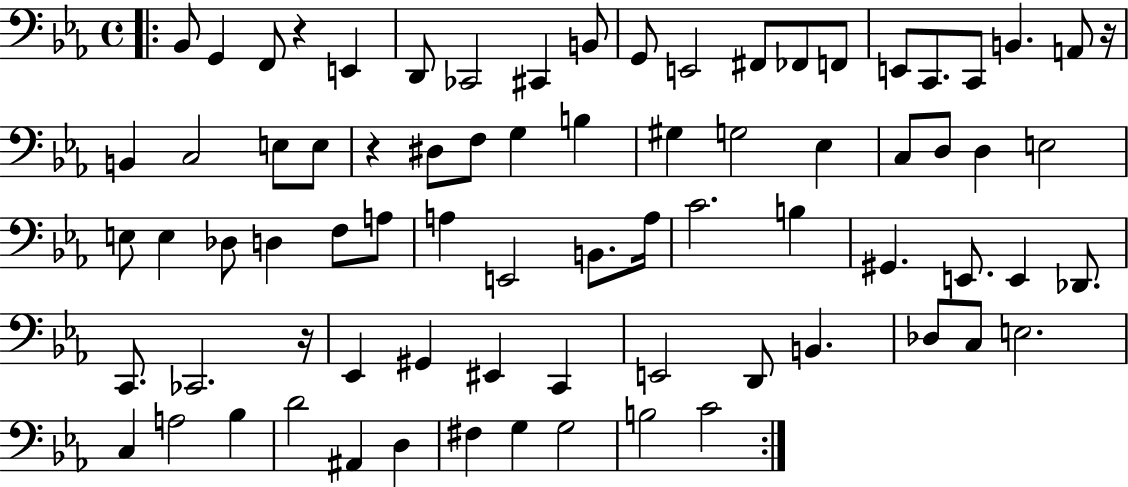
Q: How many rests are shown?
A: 4